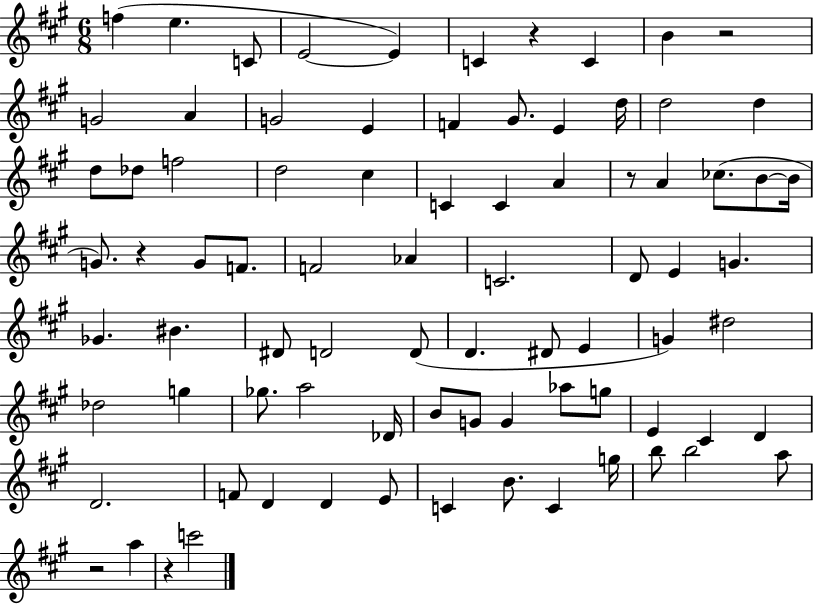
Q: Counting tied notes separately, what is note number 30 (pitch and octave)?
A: B4